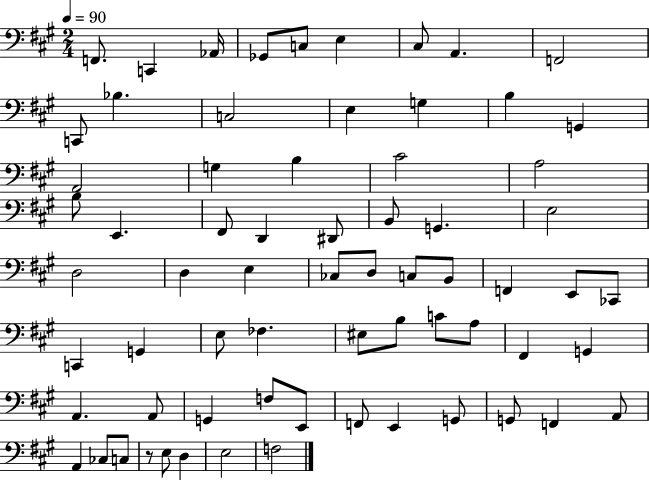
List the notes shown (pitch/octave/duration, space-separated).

F2/e. C2/q Ab2/s Gb2/e C3/e E3/q C#3/e A2/q. F2/h C2/e Bb3/q. C3/h E3/q G3/q B3/q G2/q A2/h G3/q B3/q C#4/h A3/h B3/e E2/q. F#2/e D2/q D#2/e B2/e G2/q. E3/h D3/h D3/q E3/q Cb3/e D3/e C3/e B2/e F2/q E2/e Cb2/e C2/q G2/q E3/e Fb3/q. E#3/e B3/e C4/e A3/e F#2/q G2/q A2/q. A2/e G2/q F3/e E2/e F2/e E2/q G2/e G2/e F2/q A2/e A2/q Cb3/e C3/e R/e E3/e D3/q E3/h F3/h